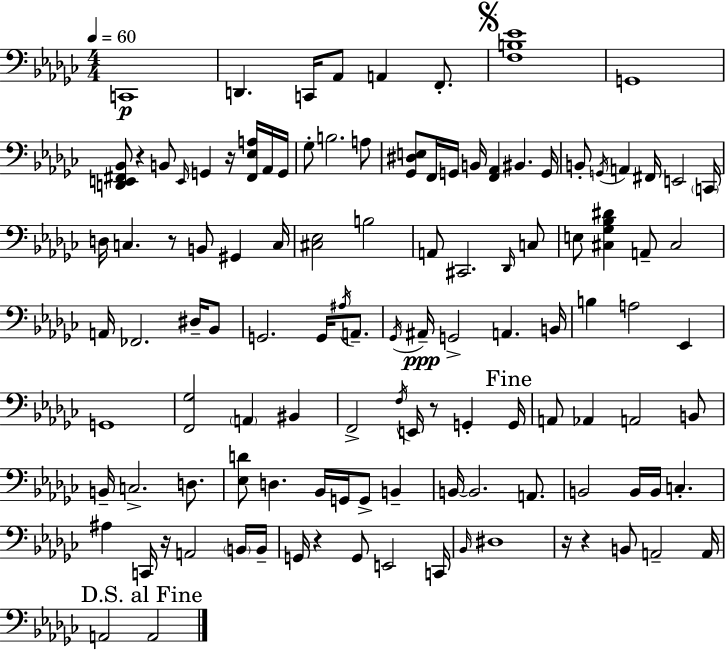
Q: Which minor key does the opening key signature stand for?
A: Eb minor